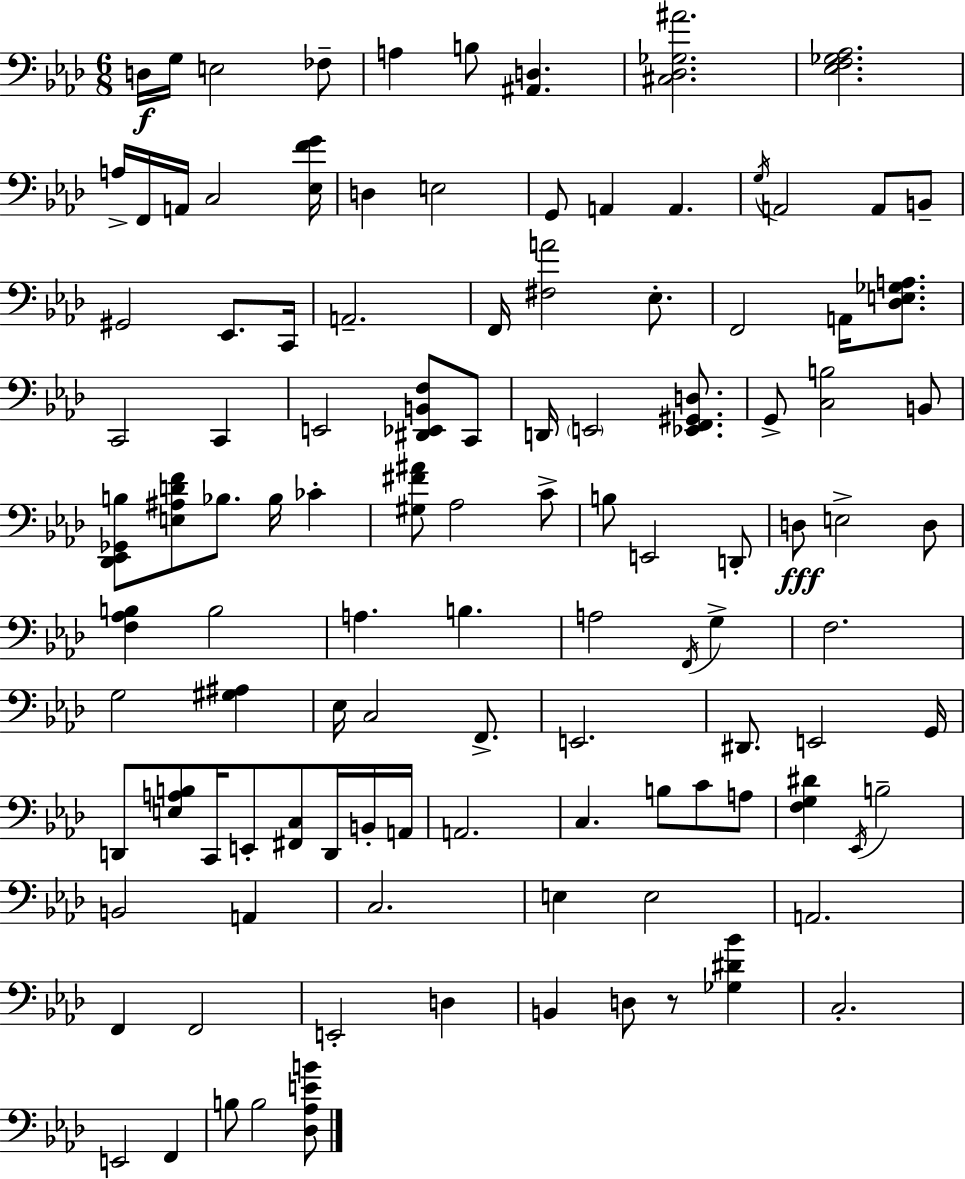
{
  \clef bass
  \numericTimeSignature
  \time 6/8
  \key aes \major
  d16\f g16 e2 fes8-- | a4 b8 <ais, d>4. | <cis des ges ais'>2. | <ees f ges aes>2. | \break a16-> f,16 a,16 c2 <ees f' g'>16 | d4 e2 | g,8 a,4 a,4. | \acciaccatura { g16 } a,2 a,8 b,8-- | \break gis,2 ees,8. c,16 | a,2.-- | f,16 <fis a'>2 ees8.-. | f,2 a,16 <des e ges a>8. | \break c,2 c,4 | e,2 <dis, ees, b, f>8 c,8 | d,16 \parenthesize e,2 <ees, f, gis, d>8. | g,8-> <c b>2 b,8 | \break <des, ees, ges, b>8 <e ais d' f'>8 bes8. bes16 ces'4-. | <gis fis' ais'>8 aes2 c'8-> | b8 e,2 d,8-. | d8\fff e2-> d8 | \break <f aes b>4 b2 | a4. b4. | a2 \acciaccatura { f,16 } g4-> | f2. | \break g2 <gis ais>4 | ees16 c2 f,8.-> | e,2. | dis,8. e,2 g,16 | \break d,8 <e a b>8 c,16 e,8-. <fis, c>8 d,16 b,16-. a,16 | a,2. | c4. b8 c'8 a8 | <f g dis'>4 \acciaccatura { ees,16 } b2-- | \break b,2 a,4 | c2. | e4 e2 | a,2. | \break f,4 f,2 | e,2-. d4 | b,4 d8 r8 <ges dis' bes'>4 | c2.-. | \break e,2 f,4 | b8 b2 <des aes e' b'>8 | \bar "|."
}